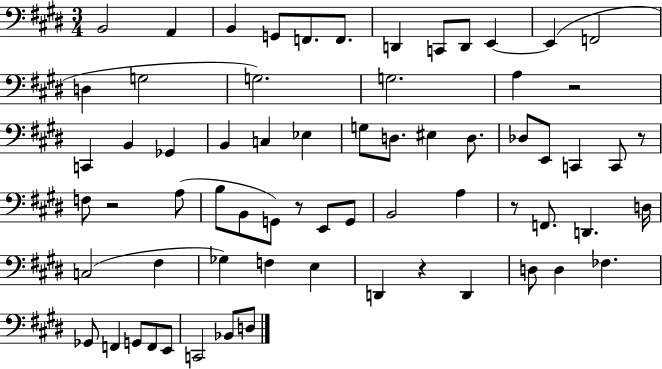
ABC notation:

X:1
T:
M:3/4
L:1/8
K:E clef=bass
B,,4 A,,2 | B,,2 =G,, =F,,3/2 =F,,3/2 | =D,,2 =C,, =D,, E,,2- | (E,,2 =F,,4 |
=D,2 =G,4 | =G,6) | =G,6 | A,2 z4 |
=C,,2 B,,2 _G,,2 | B,,2 =C,2 _E,2 | =G, =D,3/2 ^E,2 =D,3/2 | _D, E,, =C,,2 =C,, z |
=F, z4 (A, | B, B,, =G,,) z E,, =G,, | B,,4 A,2 | z =F,,3/2 =D,,3 =D,/2 |
(=C,4 F,2 | _G,2) =F,2 E,2 | =D,,2 z2 =D,,2 | =D, =D,2 _F,3 |
_G,, =F,,2 =G,, =F,, E,, | =C,,4 _B,, =D, |]